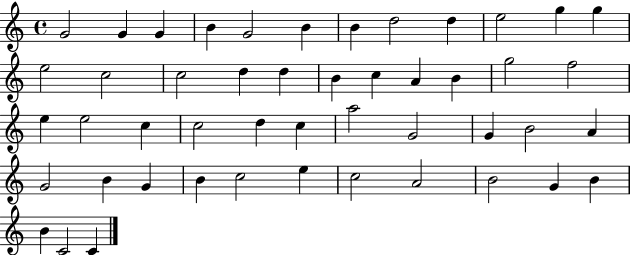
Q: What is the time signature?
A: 4/4